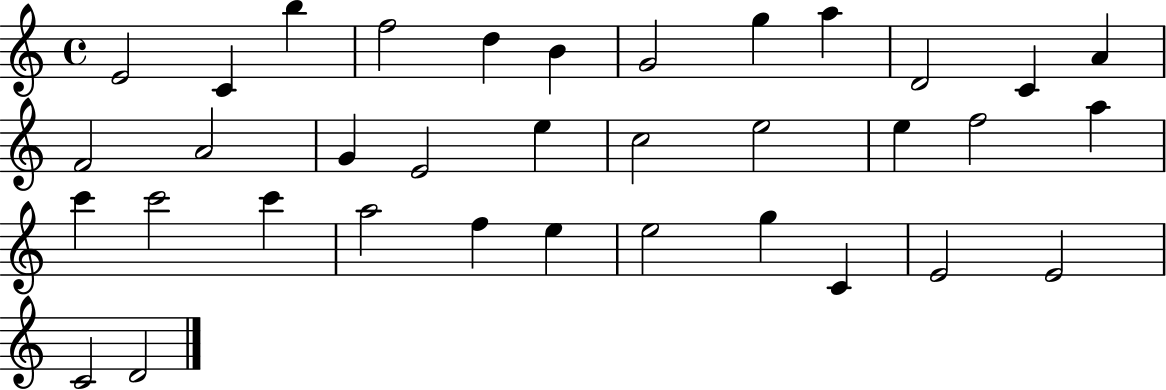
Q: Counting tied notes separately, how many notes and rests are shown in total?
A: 35